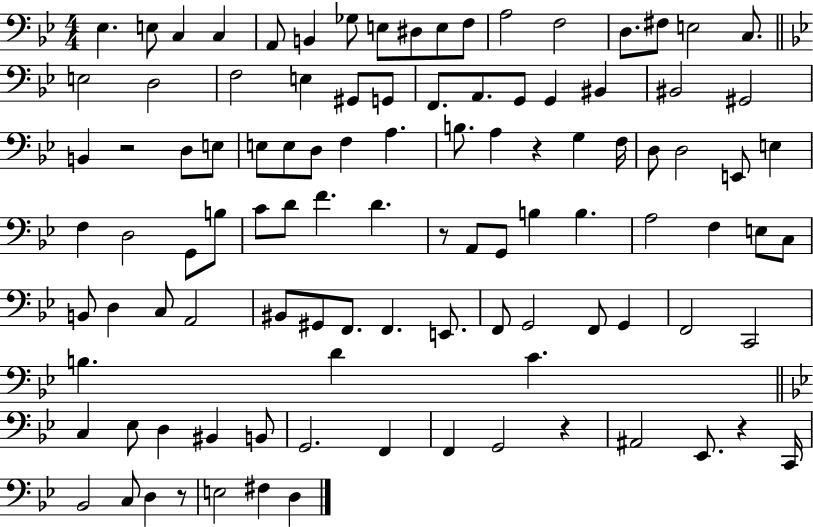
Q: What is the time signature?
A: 4/4